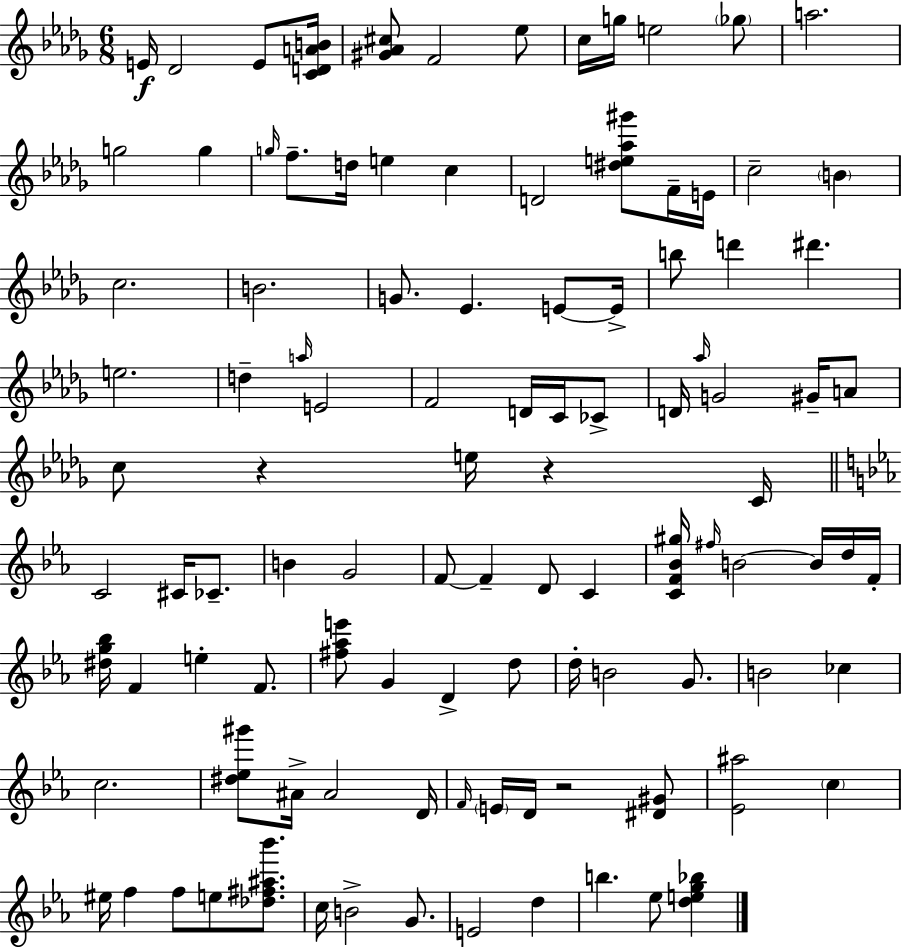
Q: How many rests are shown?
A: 3